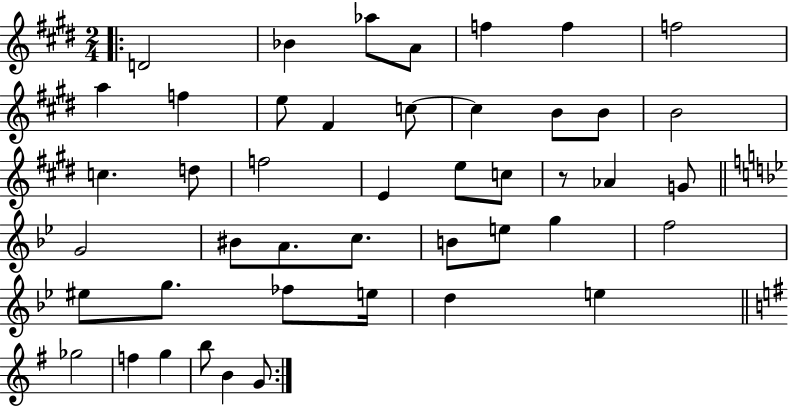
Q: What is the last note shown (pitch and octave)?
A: G4